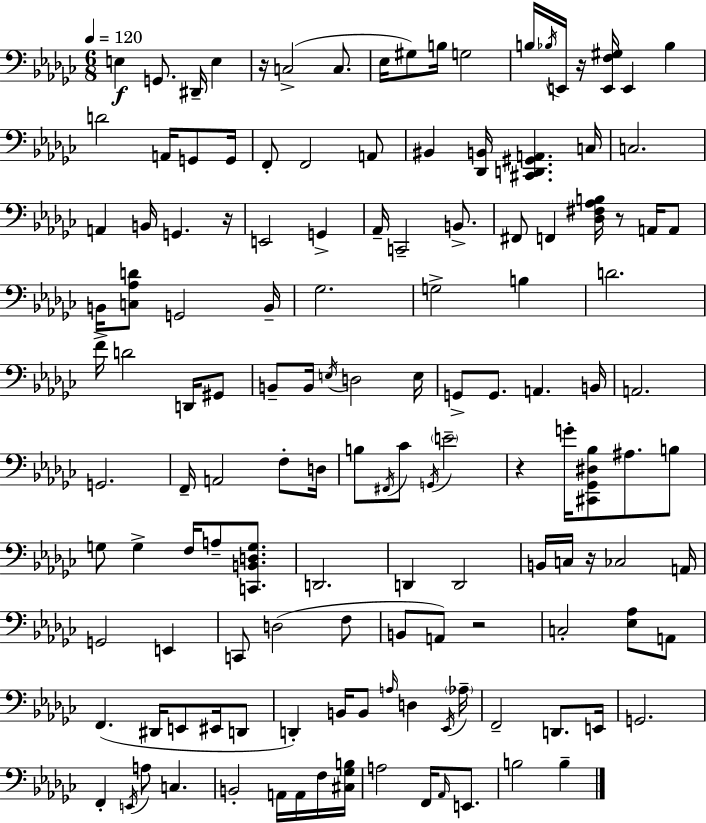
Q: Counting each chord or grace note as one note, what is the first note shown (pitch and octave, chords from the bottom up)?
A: E3